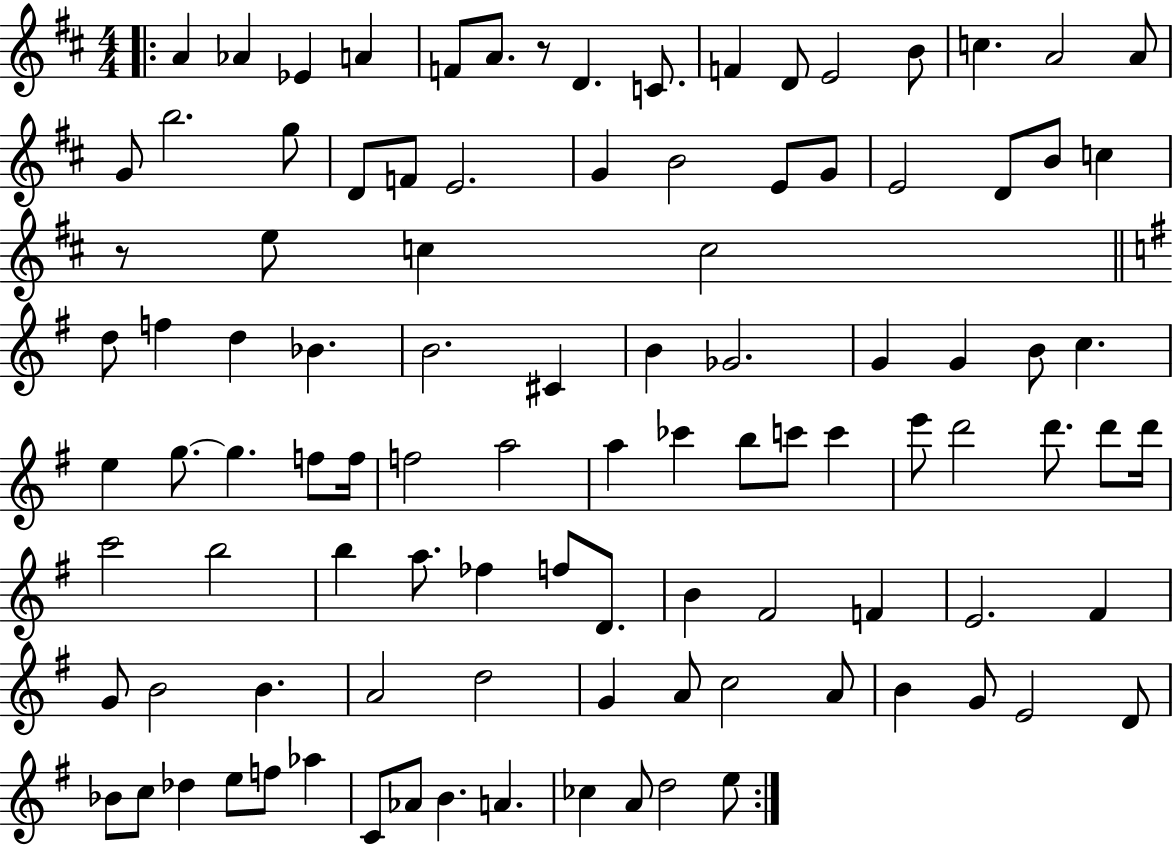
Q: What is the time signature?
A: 4/4